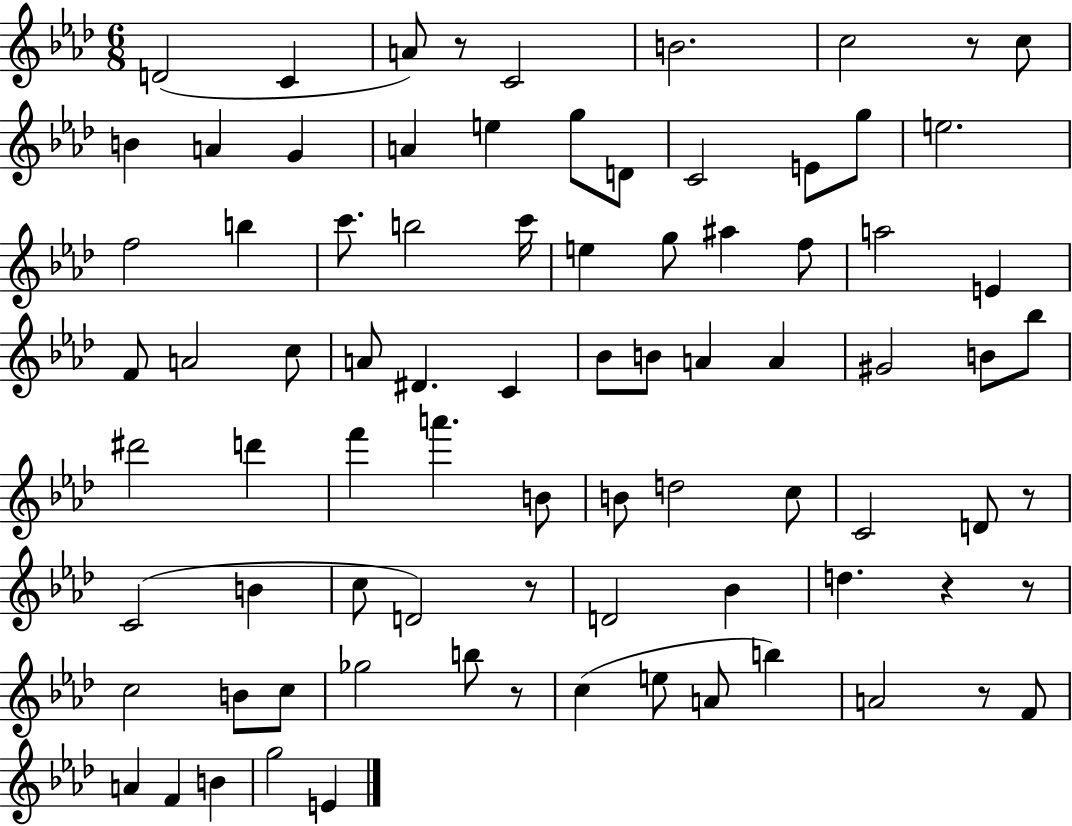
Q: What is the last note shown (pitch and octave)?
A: E4